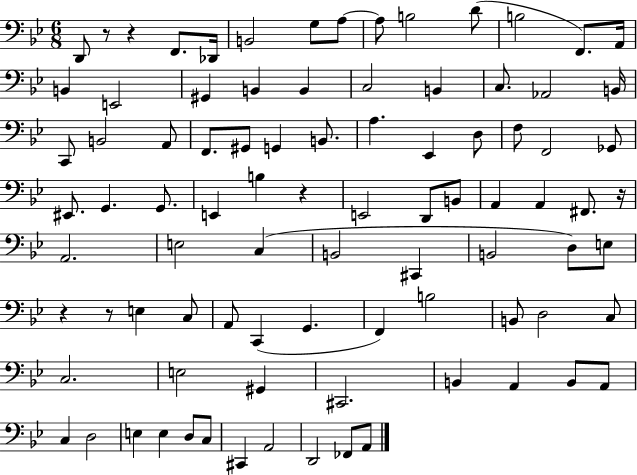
D2/e R/e R/q F2/e. Db2/s B2/h G3/e A3/e A3/e B3/h D4/e B3/h F2/e. A2/s B2/q E2/h G#2/q B2/q B2/q C3/h B2/q C3/e. Ab2/h B2/s C2/e B2/h A2/e F2/e. G#2/e G2/q B2/e. A3/q. Eb2/q D3/e F3/e F2/h Gb2/e E#2/e. G2/q. G2/e. E2/q B3/q R/q E2/h D2/e B2/e A2/q A2/q F#2/e. R/s A2/h. E3/h C3/q B2/h C#2/q B2/h D3/e E3/e R/q R/e E3/q C3/e A2/e C2/q G2/q. F2/q B3/h B2/e D3/h C3/e C3/h. E3/h G#2/q C#2/h. B2/q A2/q B2/e A2/e C3/q D3/h E3/q E3/q D3/e C3/e C#2/q A2/h D2/h Fb2/e A2/e